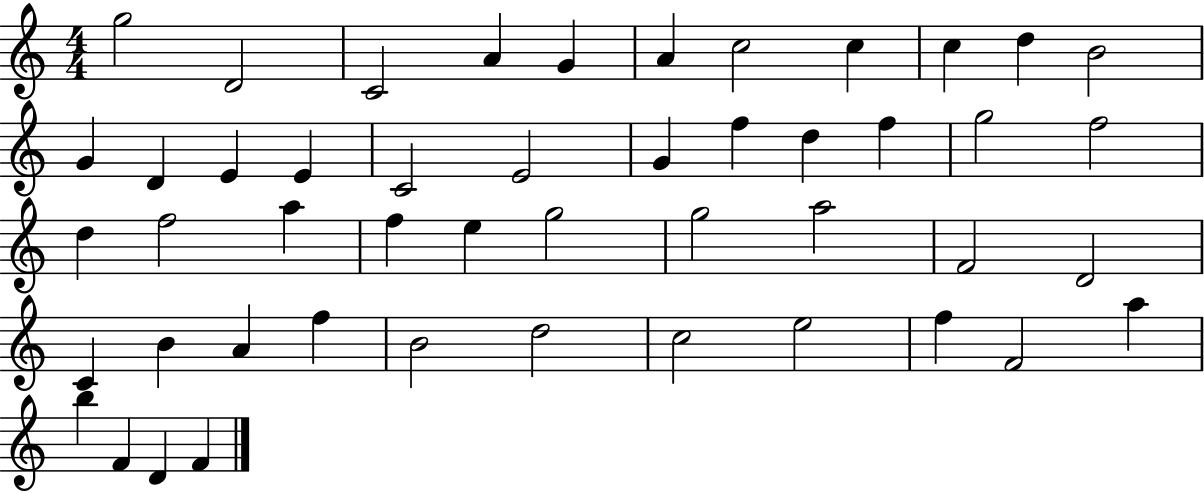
G5/h D4/h C4/h A4/q G4/q A4/q C5/h C5/q C5/q D5/q B4/h G4/q D4/q E4/q E4/q C4/h E4/h G4/q F5/q D5/q F5/q G5/h F5/h D5/q F5/h A5/q F5/q E5/q G5/h G5/h A5/h F4/h D4/h C4/q B4/q A4/q F5/q B4/h D5/h C5/h E5/h F5/q F4/h A5/q B5/q F4/q D4/q F4/q